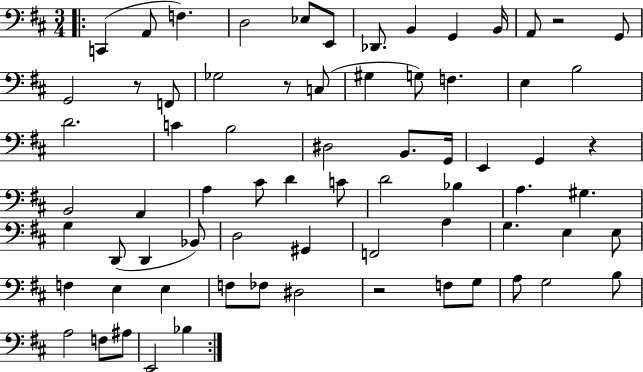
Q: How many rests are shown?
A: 5